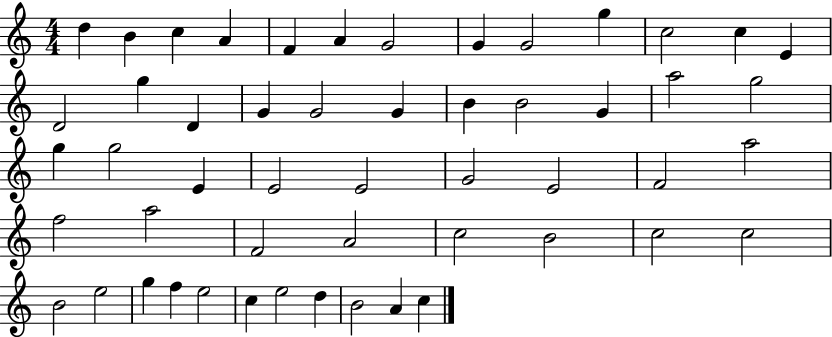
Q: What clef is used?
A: treble